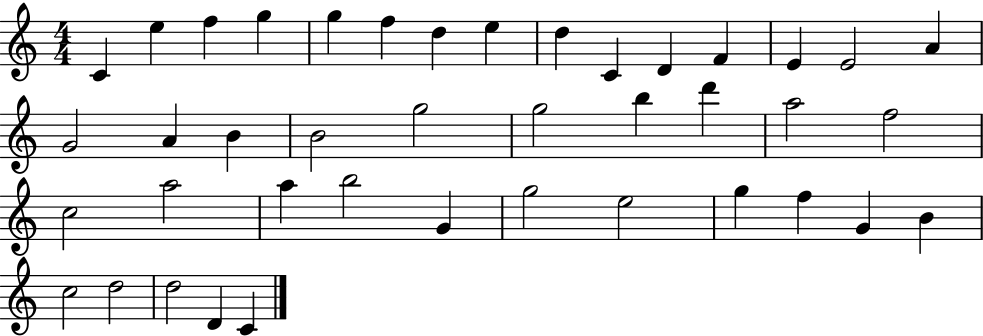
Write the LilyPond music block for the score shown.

{
  \clef treble
  \numericTimeSignature
  \time 4/4
  \key c \major
  c'4 e''4 f''4 g''4 | g''4 f''4 d''4 e''4 | d''4 c'4 d'4 f'4 | e'4 e'2 a'4 | \break g'2 a'4 b'4 | b'2 g''2 | g''2 b''4 d'''4 | a''2 f''2 | \break c''2 a''2 | a''4 b''2 g'4 | g''2 e''2 | g''4 f''4 g'4 b'4 | \break c''2 d''2 | d''2 d'4 c'4 | \bar "|."
}